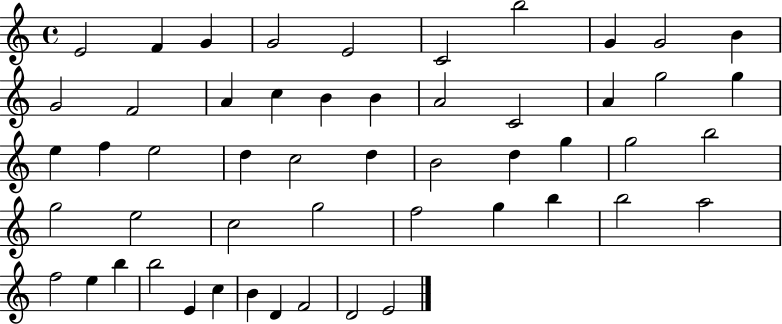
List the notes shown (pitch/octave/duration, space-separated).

E4/h F4/q G4/q G4/h E4/h C4/h B5/h G4/q G4/h B4/q G4/h F4/h A4/q C5/q B4/q B4/q A4/h C4/h A4/q G5/h G5/q E5/q F5/q E5/h D5/q C5/h D5/q B4/h D5/q G5/q G5/h B5/h G5/h E5/h C5/h G5/h F5/h G5/q B5/q B5/h A5/h F5/h E5/q B5/q B5/h E4/q C5/q B4/q D4/q F4/h D4/h E4/h